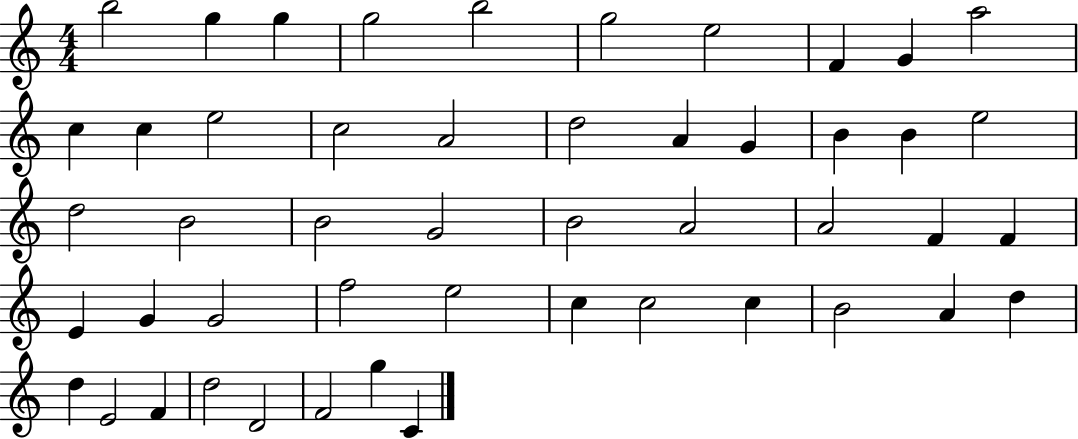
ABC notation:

X:1
T:
M:4/4
L:1/8
K:C
b4 g2 g2 | g4 b4 | g4 e4 | F2 G2 a4 |
c2 c2 e4 | c4 A4 | d4 A2 G2 | B2 B2 e4 |
d4 B4 | B4 G4 | B4 A4 | A4 F2 F2 |
E2 G2 G4 | f4 e4 | c2 c4 c2 | B4 A2 d2 |
d2 E4 F2 | d4 D4 | F4 g2 C2 |]